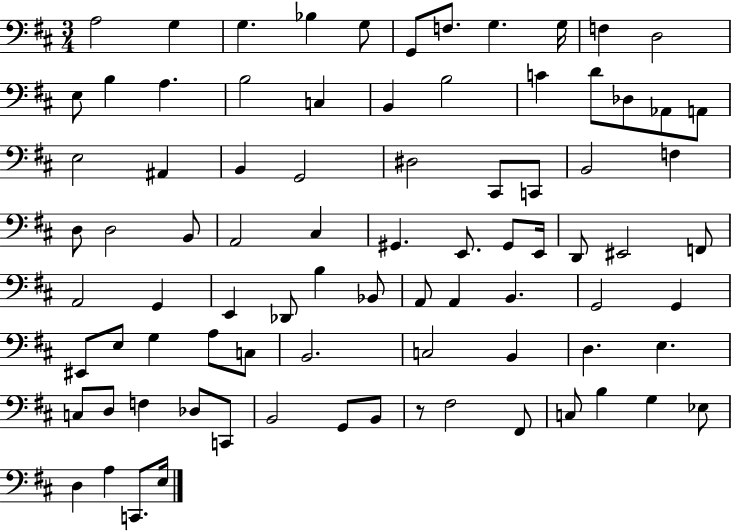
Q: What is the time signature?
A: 3/4